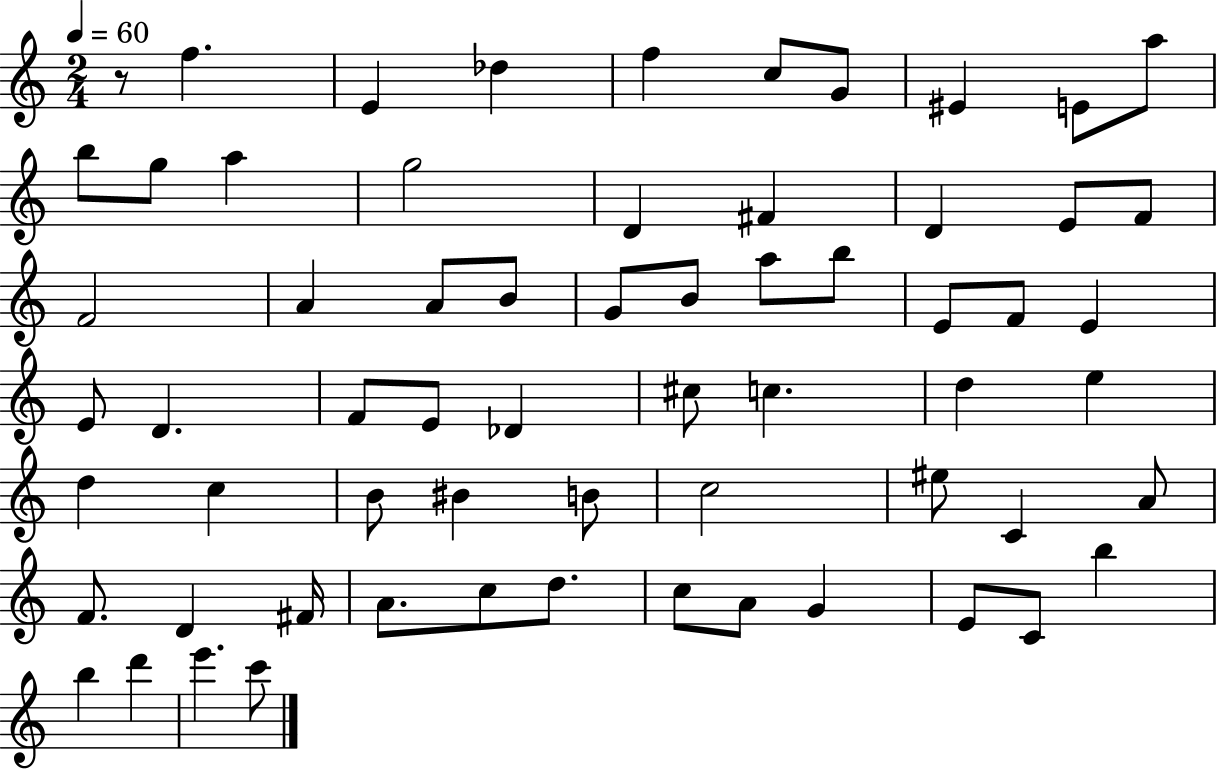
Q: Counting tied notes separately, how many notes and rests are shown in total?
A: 64